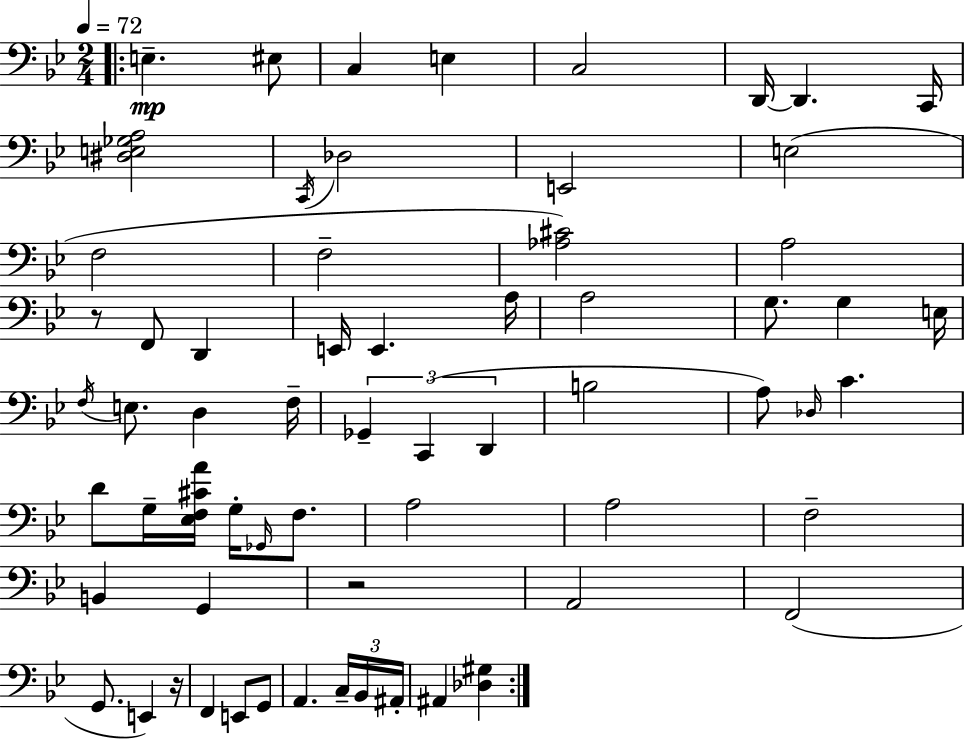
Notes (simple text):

E3/q. E#3/e C3/q E3/q C3/h D2/s D2/q. C2/s [D#3,E3,Gb3,A3]/h {C2/s} Db3/h E2/h E3/h F3/h F3/h [Ab3,C#4]/h A3/h R/e F2/e D2/q E2/s E2/q. A3/s A3/h G3/e. G3/q E3/s {F3/s} E3/e. D3/q F3/s 3(Gb2/q C2/q D2/q) B3/h A3/e {Db3/s} C4/q. D4/e G3/s [Eb3,F3,C#4,A4]/s G3/s {Gb2/s} F3/e. A3/h A3/h F3/h B2/q G2/q R/h A2/h F2/h G2/e. E2/q R/s F2/q E2/e G2/e A2/q. 3(C3/s Bb2/s A#2/s) A#2/q [Db3,G#3]/q